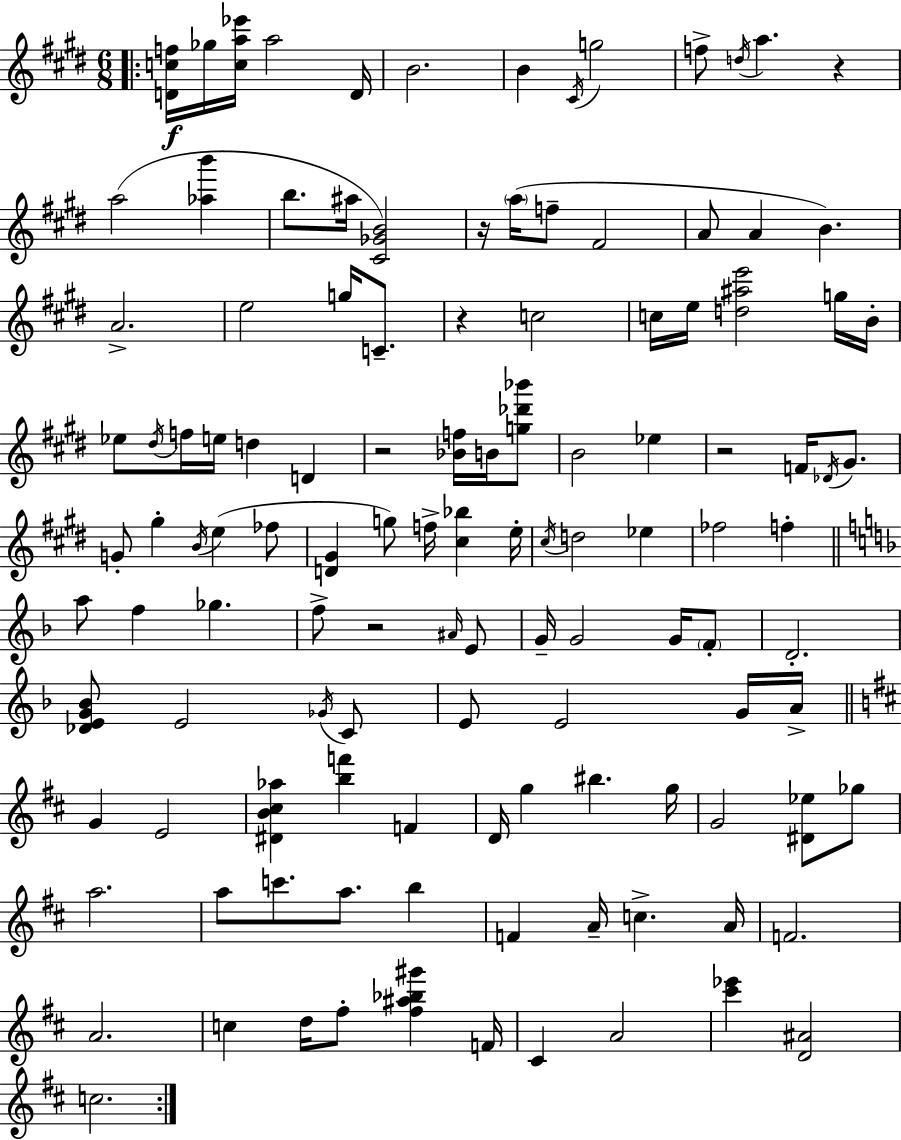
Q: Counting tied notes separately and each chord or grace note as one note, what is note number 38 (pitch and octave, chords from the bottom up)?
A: D5